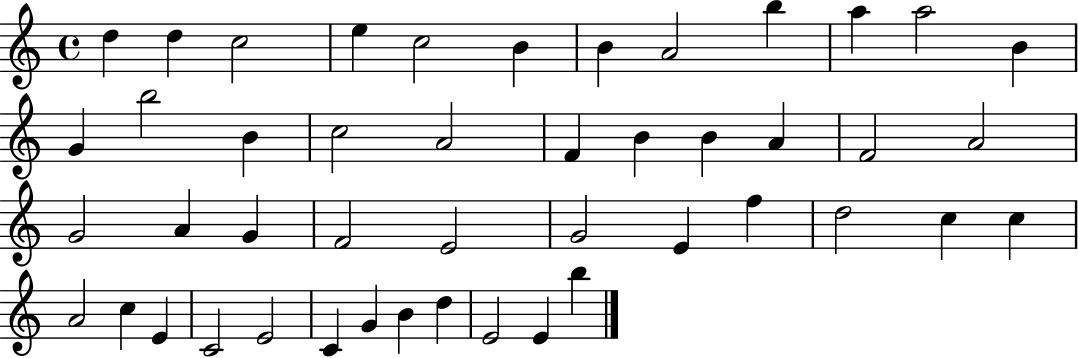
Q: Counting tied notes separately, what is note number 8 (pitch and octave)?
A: A4